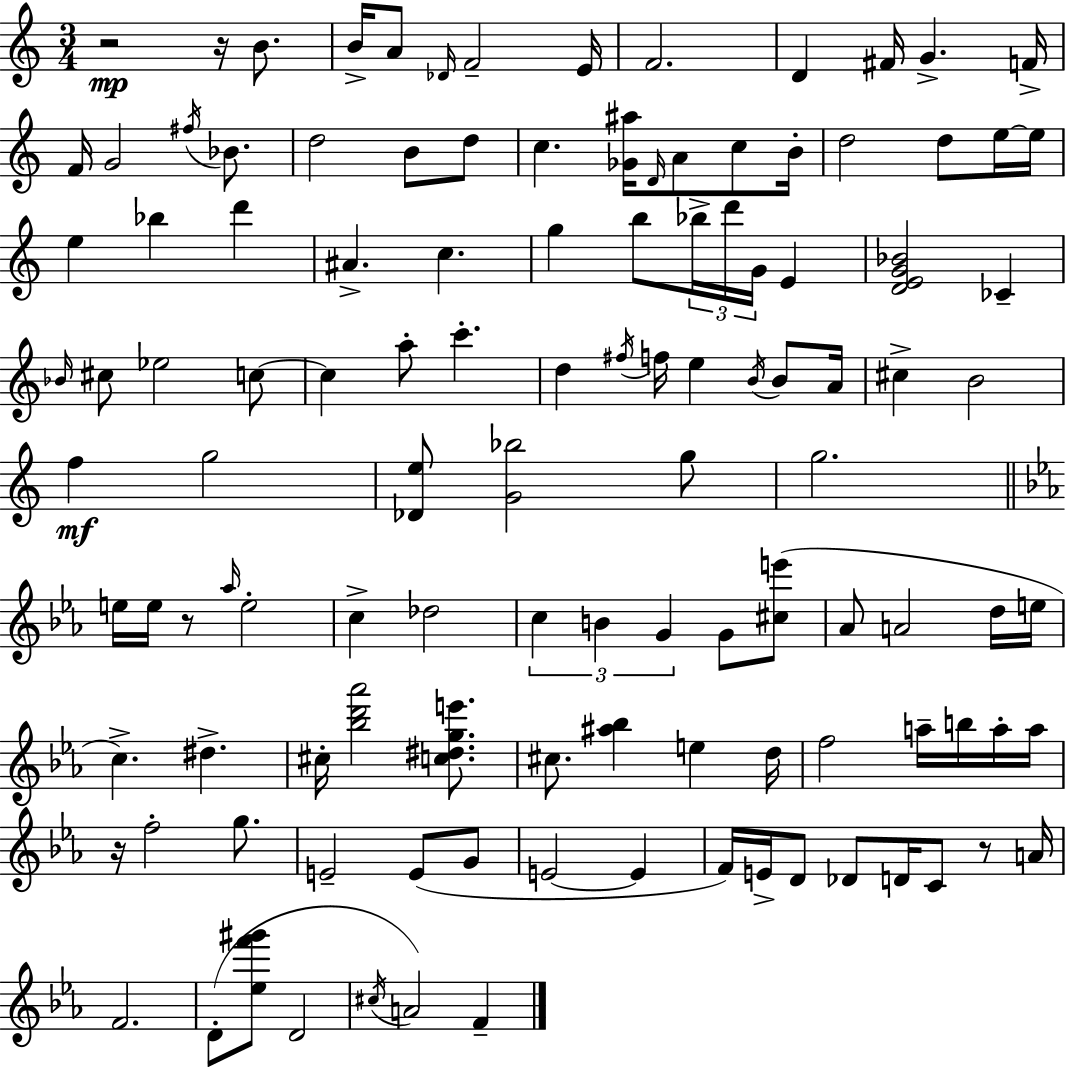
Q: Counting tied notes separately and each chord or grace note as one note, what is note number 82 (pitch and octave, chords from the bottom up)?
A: [Bb5,D6,Ab6]